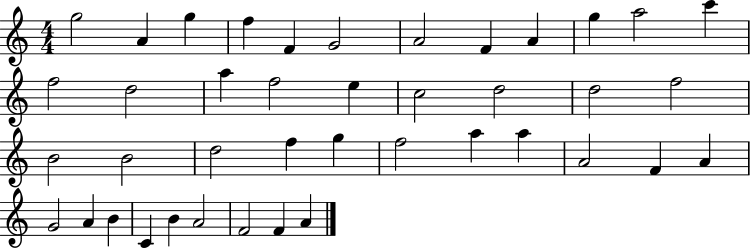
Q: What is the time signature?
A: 4/4